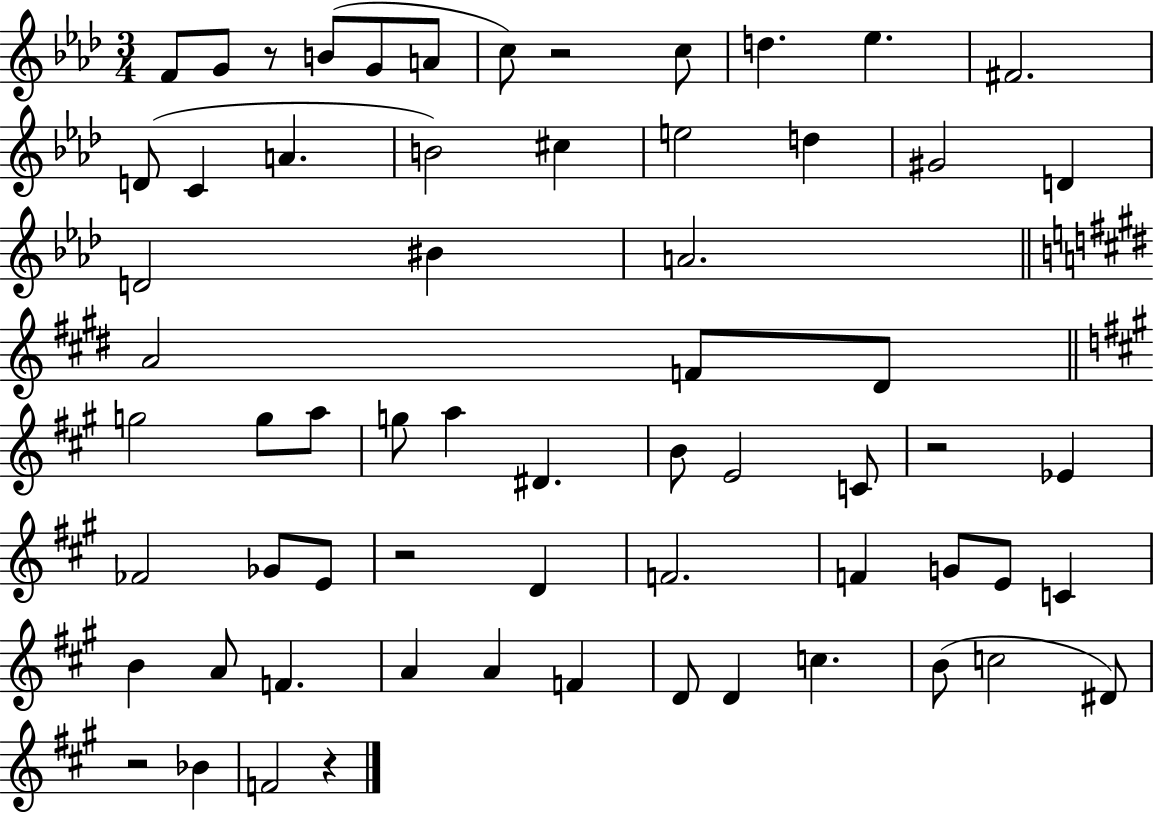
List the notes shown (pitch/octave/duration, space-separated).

F4/e G4/e R/e B4/e G4/e A4/e C5/e R/h C5/e D5/q. Eb5/q. F#4/h. D4/e C4/q A4/q. B4/h C#5/q E5/h D5/q G#4/h D4/q D4/h B#4/q A4/h. A4/h F4/e D#4/e G5/h G5/e A5/e G5/e A5/q D#4/q. B4/e E4/h C4/e R/h Eb4/q Fb4/h Gb4/e E4/e R/h D4/q F4/h. F4/q G4/e E4/e C4/q B4/q A4/e F4/q. A4/q A4/q F4/q D4/e D4/q C5/q. B4/e C5/h D#4/e R/h Bb4/q F4/h R/q